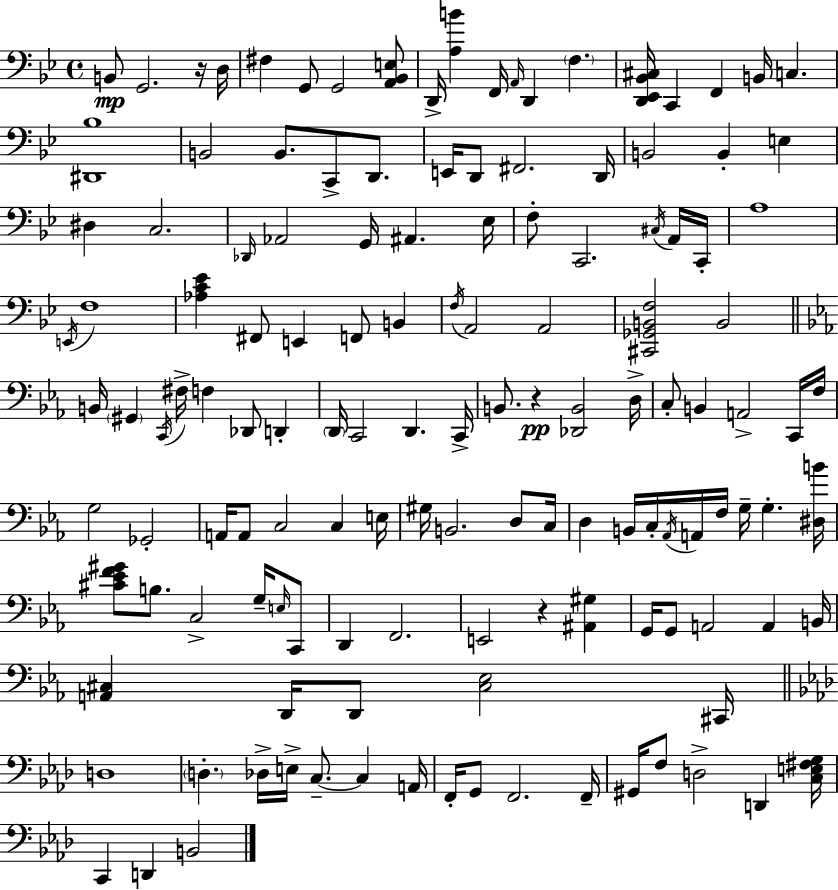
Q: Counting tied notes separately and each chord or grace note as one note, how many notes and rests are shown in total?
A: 136